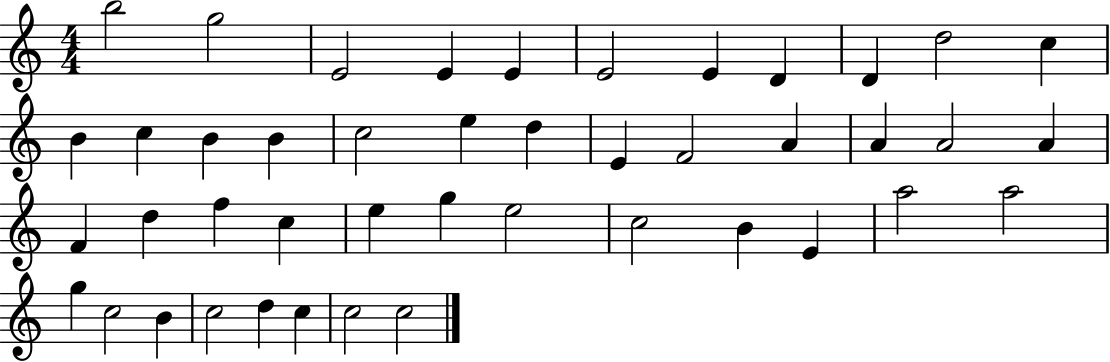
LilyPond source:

{
  \clef treble
  \numericTimeSignature
  \time 4/4
  \key c \major
  b''2 g''2 | e'2 e'4 e'4 | e'2 e'4 d'4 | d'4 d''2 c''4 | \break b'4 c''4 b'4 b'4 | c''2 e''4 d''4 | e'4 f'2 a'4 | a'4 a'2 a'4 | \break f'4 d''4 f''4 c''4 | e''4 g''4 e''2 | c''2 b'4 e'4 | a''2 a''2 | \break g''4 c''2 b'4 | c''2 d''4 c''4 | c''2 c''2 | \bar "|."
}